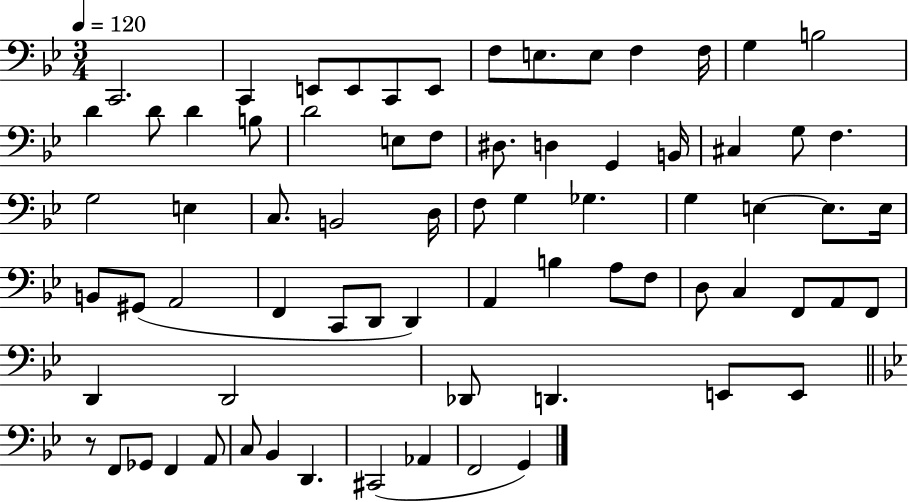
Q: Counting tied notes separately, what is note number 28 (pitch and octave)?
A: G3